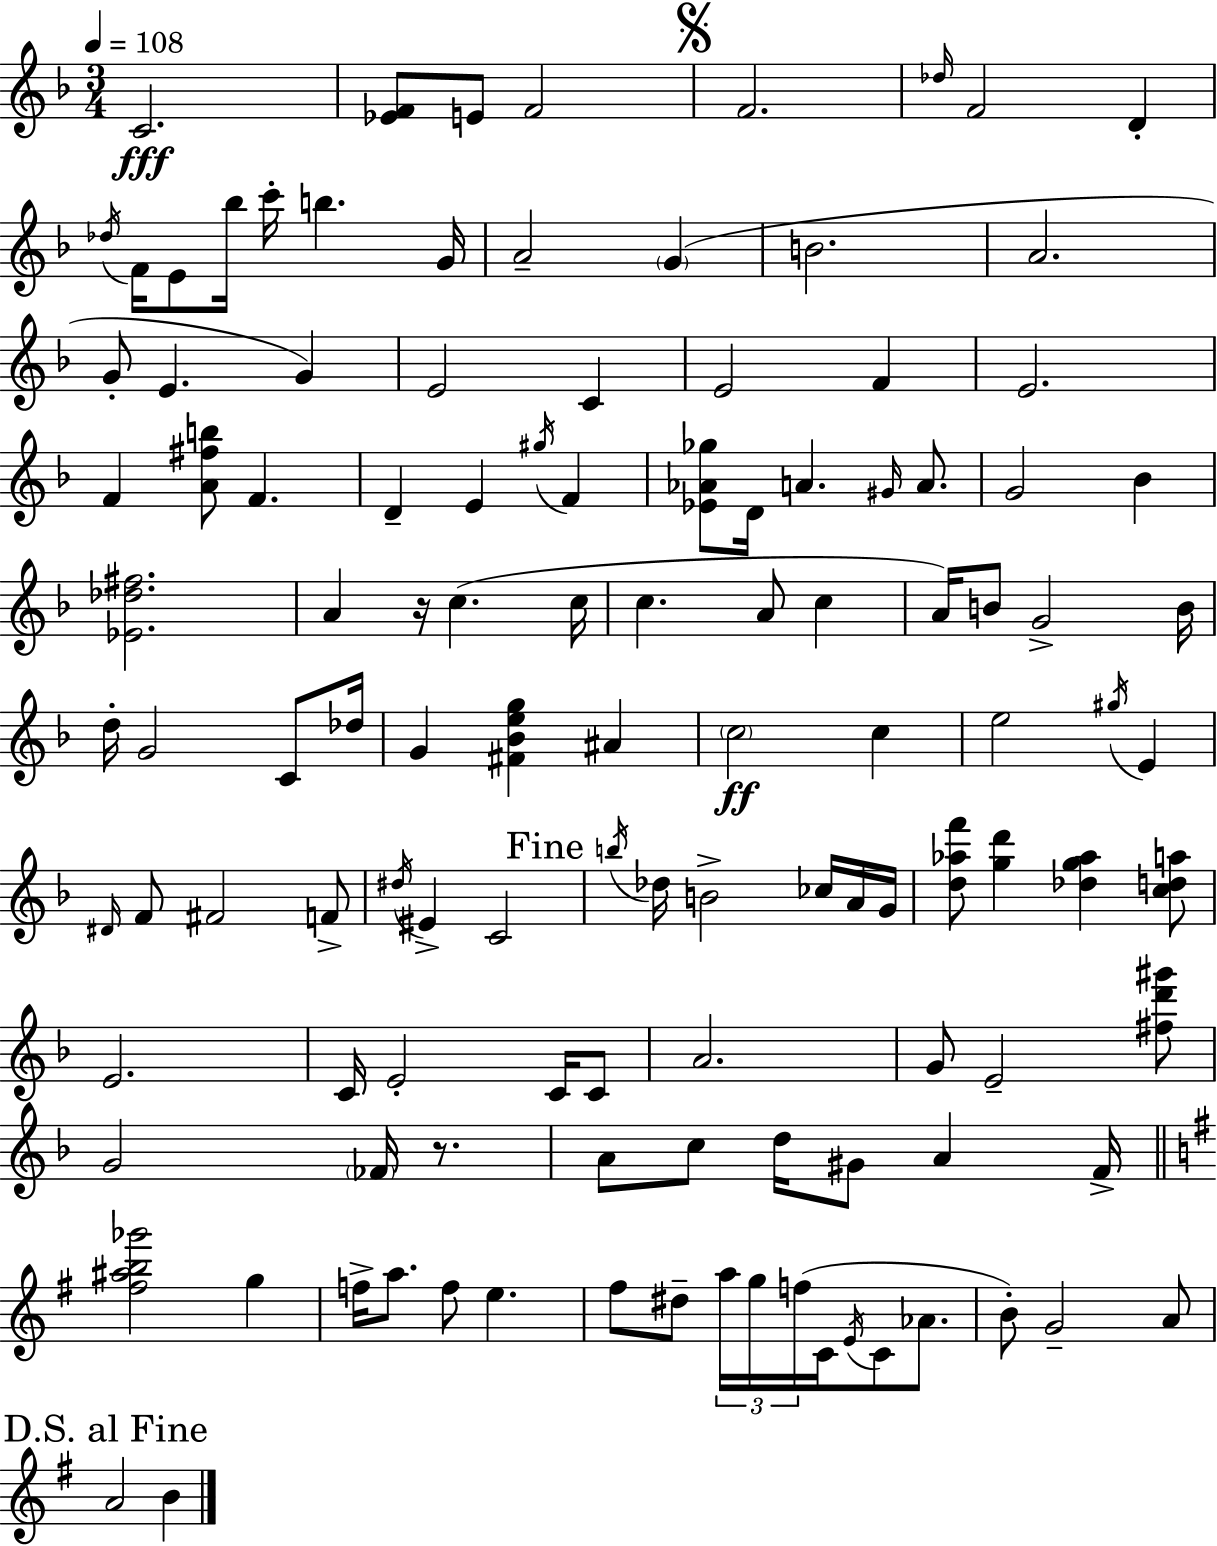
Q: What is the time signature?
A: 3/4